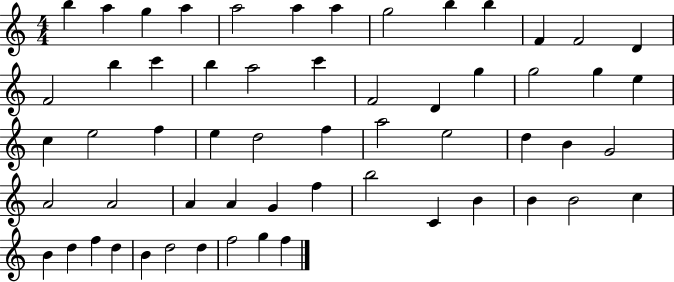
B5/q A5/q G5/q A5/q A5/h A5/q A5/q G5/h B5/q B5/q F4/q F4/h D4/q F4/h B5/q C6/q B5/q A5/h C6/q F4/h D4/q G5/q G5/h G5/q E5/q C5/q E5/h F5/q E5/q D5/h F5/q A5/h E5/h D5/q B4/q G4/h A4/h A4/h A4/q A4/q G4/q F5/q B5/h C4/q B4/q B4/q B4/h C5/q B4/q D5/q F5/q D5/q B4/q D5/h D5/q F5/h G5/q F5/q